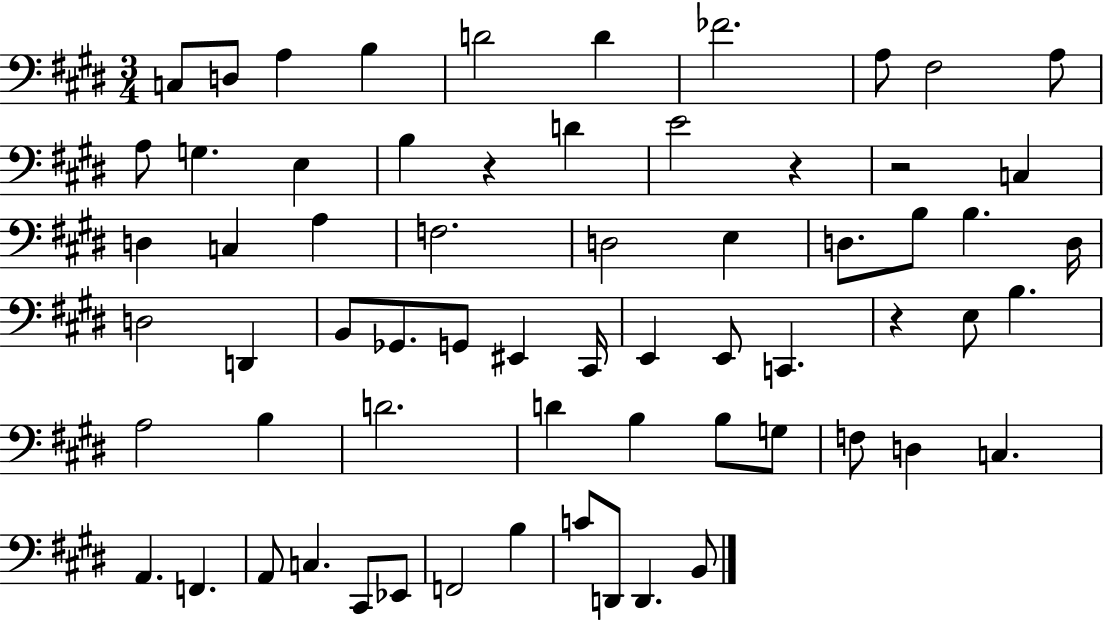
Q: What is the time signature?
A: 3/4